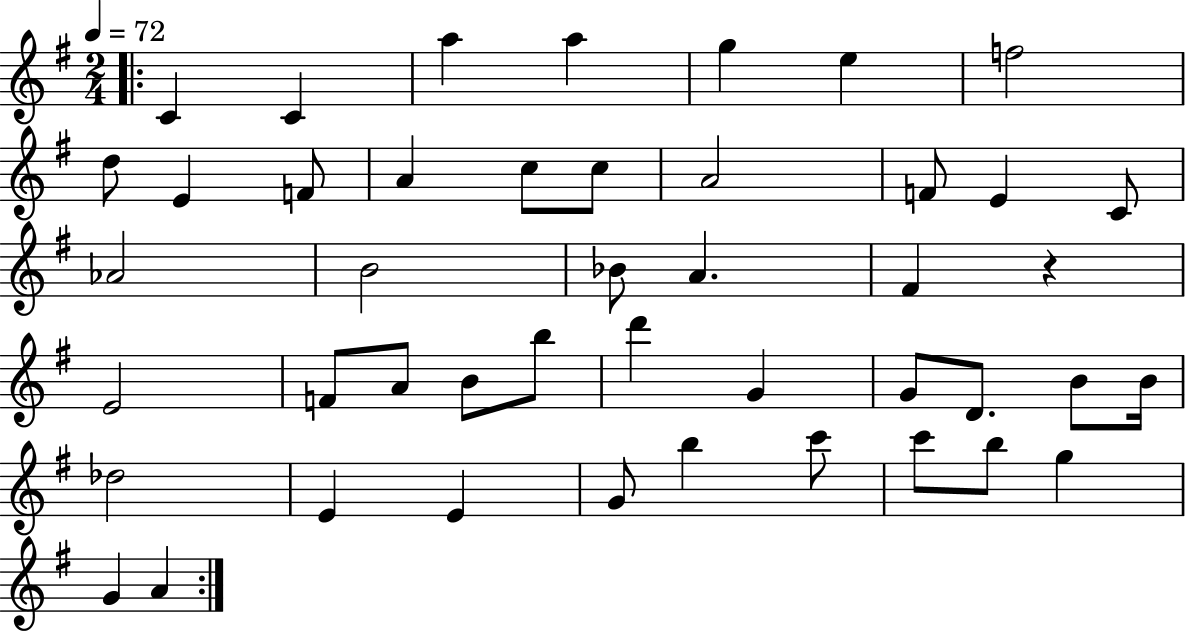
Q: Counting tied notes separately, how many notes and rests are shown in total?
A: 45